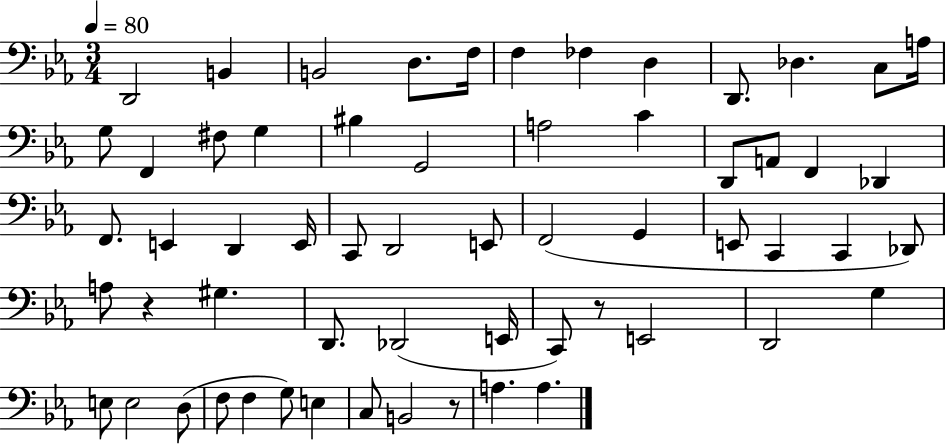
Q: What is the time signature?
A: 3/4